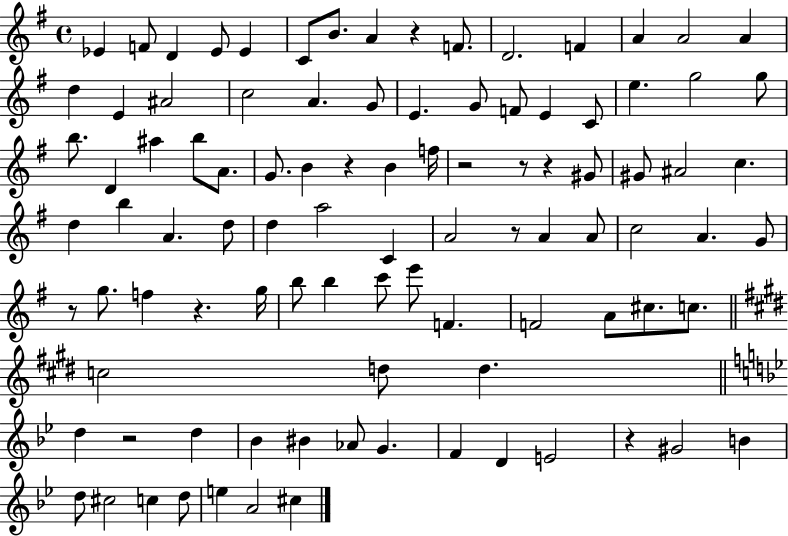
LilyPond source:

{
  \clef treble
  \time 4/4
  \defaultTimeSignature
  \key g \major
  ees'4 f'8 d'4 ees'8 ees'4 | c'8 b'8. a'4 r4 f'8. | d'2. f'4 | a'4 a'2 a'4 | \break d''4 e'4 ais'2 | c''2 a'4. g'8 | e'4. g'8 f'8 e'4 c'8 | e''4. g''2 g''8 | \break b''8. d'4 ais''4 b''8 a'8. | g'8. b'4 r4 b'4 f''16 | r2 r8 r4 gis'8 | gis'8 ais'2 c''4. | \break d''4 b''4 a'4. d''8 | d''4 a''2 c'4 | a'2 r8 a'4 a'8 | c''2 a'4. g'8 | \break r8 g''8. f''4 r4. g''16 | b''8 b''4 c'''8 e'''8 f'4. | f'2 a'8 cis''8. c''8. | \bar "||" \break \key e \major c''2 d''8 d''4. | \bar "||" \break \key g \minor d''4 r2 d''4 | bes'4 bis'4 aes'8 g'4. | f'4 d'4 e'2 | r4 gis'2 b'4 | \break d''8 cis''2 c''4 d''8 | e''4 a'2 cis''4 | \bar "|."
}